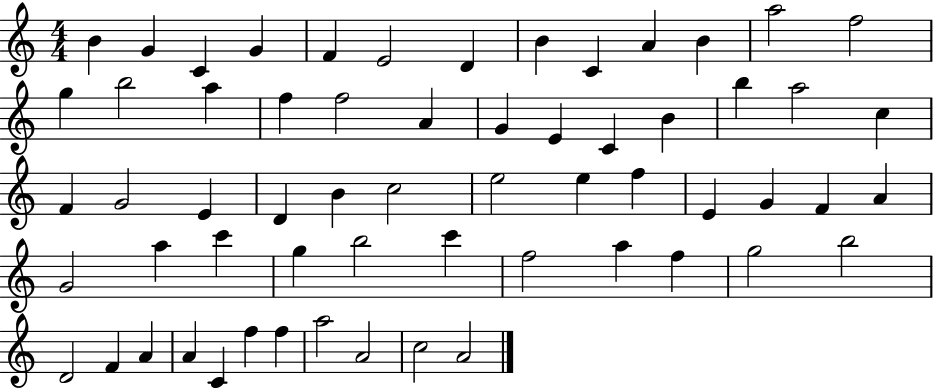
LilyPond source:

{
  \clef treble
  \numericTimeSignature
  \time 4/4
  \key c \major
  b'4 g'4 c'4 g'4 | f'4 e'2 d'4 | b'4 c'4 a'4 b'4 | a''2 f''2 | \break g''4 b''2 a''4 | f''4 f''2 a'4 | g'4 e'4 c'4 b'4 | b''4 a''2 c''4 | \break f'4 g'2 e'4 | d'4 b'4 c''2 | e''2 e''4 f''4 | e'4 g'4 f'4 a'4 | \break g'2 a''4 c'''4 | g''4 b''2 c'''4 | f''2 a''4 f''4 | g''2 b''2 | \break d'2 f'4 a'4 | a'4 c'4 f''4 f''4 | a''2 a'2 | c''2 a'2 | \break \bar "|."
}